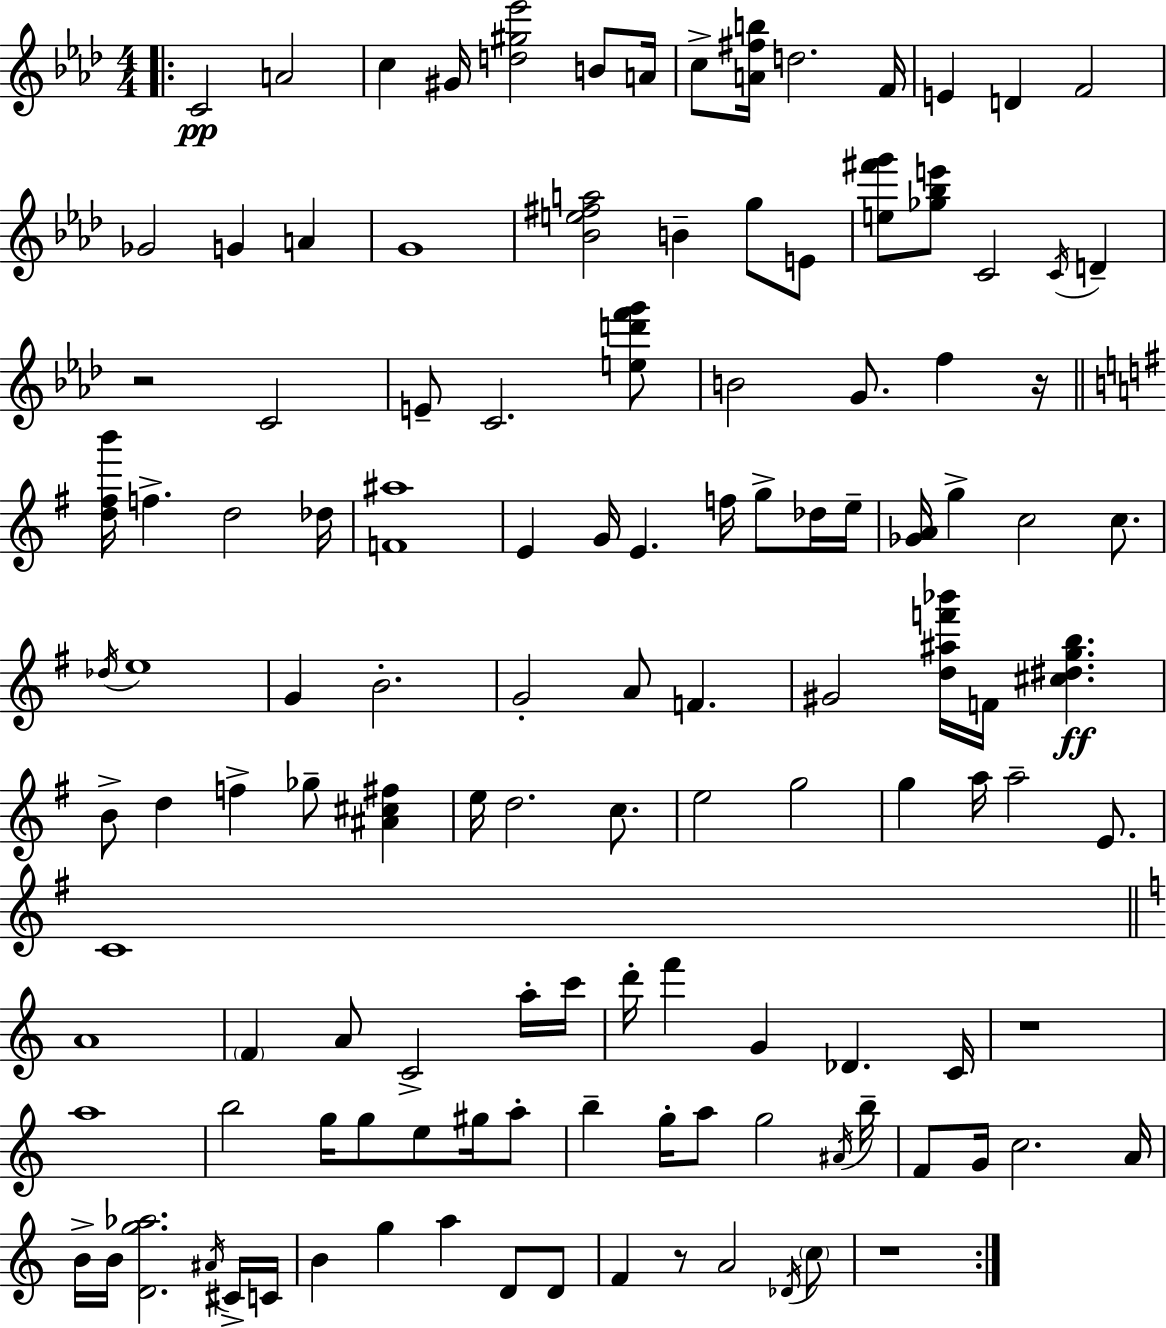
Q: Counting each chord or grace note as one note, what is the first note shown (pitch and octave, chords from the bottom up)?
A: C4